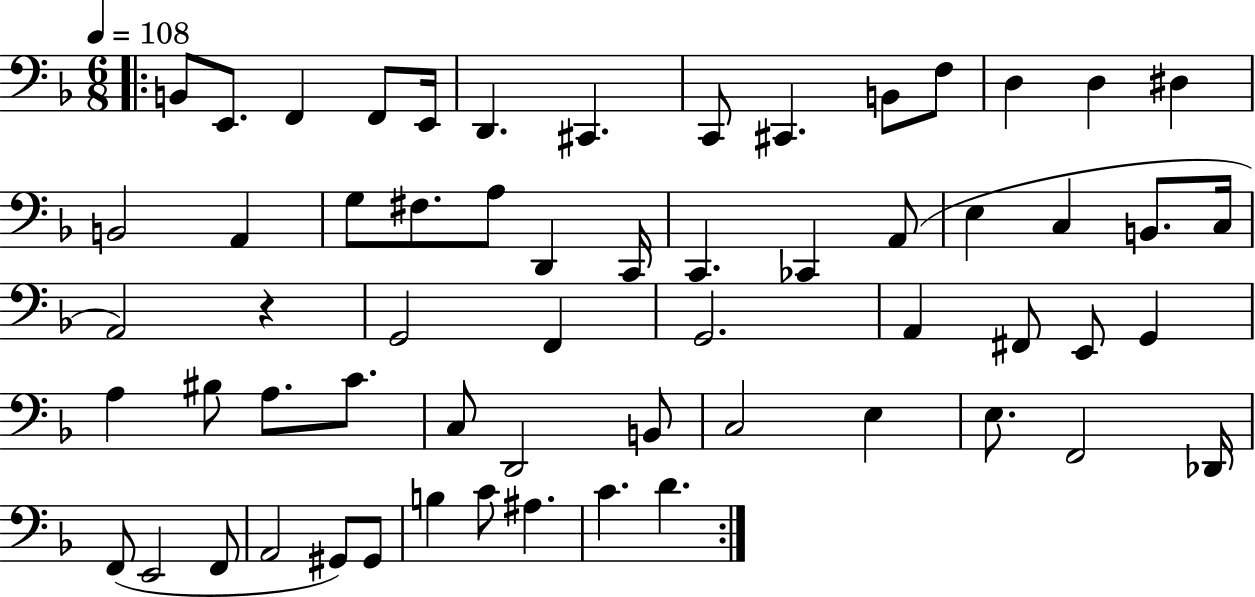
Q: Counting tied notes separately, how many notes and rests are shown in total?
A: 60